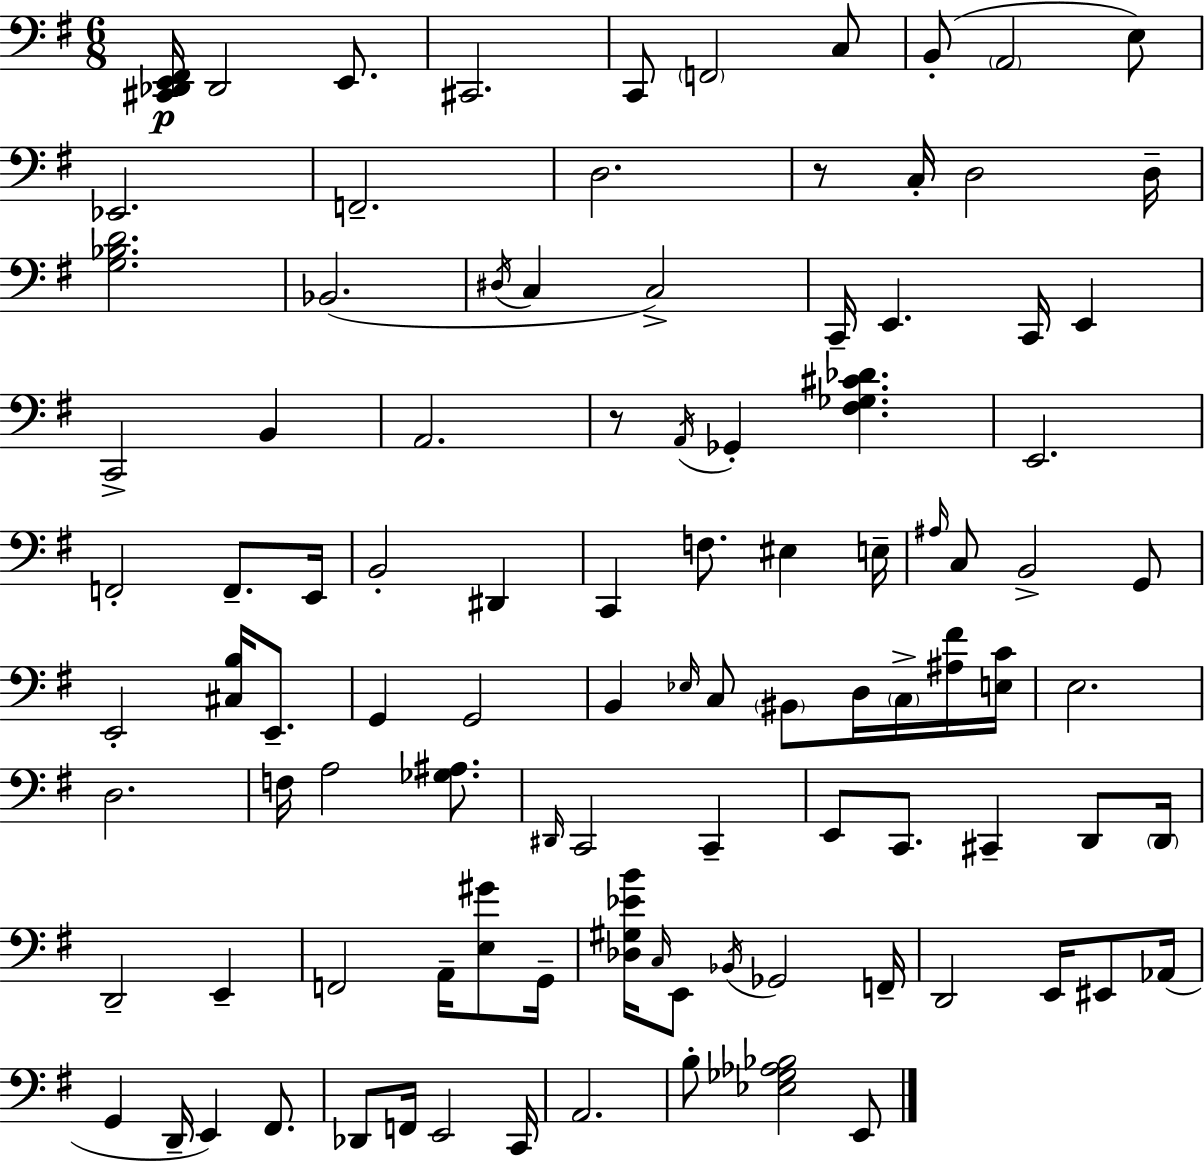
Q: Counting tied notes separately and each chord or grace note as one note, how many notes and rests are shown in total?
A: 101